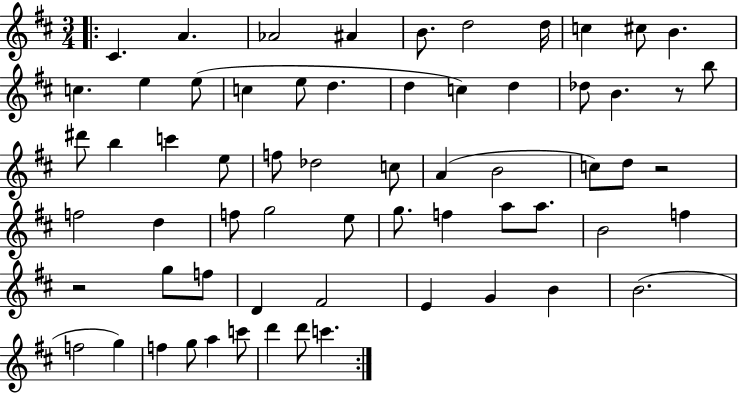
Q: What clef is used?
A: treble